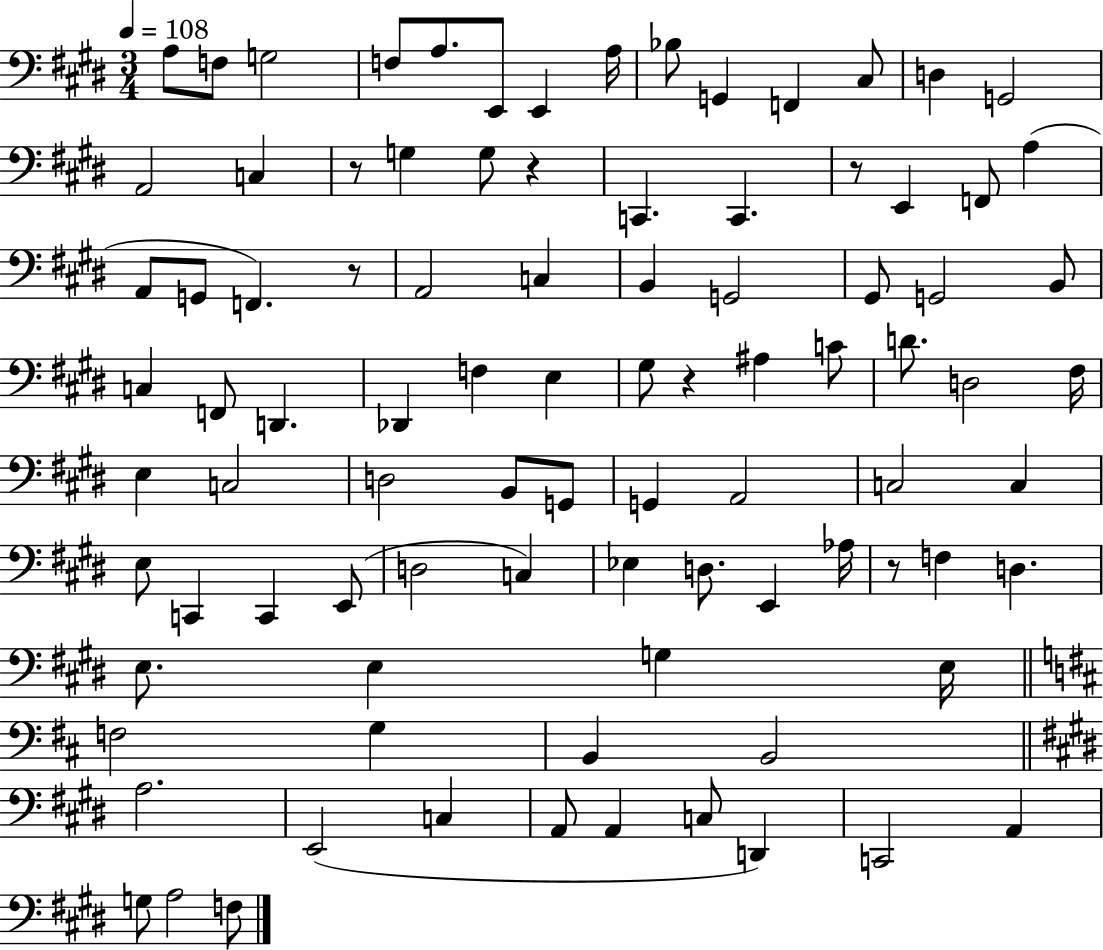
A3/e F3/e G3/h F3/e A3/e. E2/e E2/q A3/s Bb3/e G2/q F2/q C#3/e D3/q G2/h A2/h C3/q R/e G3/q G3/e R/q C2/q. C2/q. R/e E2/q F2/e A3/q A2/e G2/e F2/q. R/e A2/h C3/q B2/q G2/h G#2/e G2/h B2/e C3/q F2/e D2/q. Db2/q F3/q E3/q G#3/e R/q A#3/q C4/e D4/e. D3/h F#3/s E3/q C3/h D3/h B2/e G2/e G2/q A2/h C3/h C3/q E3/e C2/q C2/q E2/e D3/h C3/q Eb3/q D3/e. E2/q Ab3/s R/e F3/q D3/q. E3/e. E3/q G3/q E3/s F3/h G3/q B2/q B2/h A3/h. E2/h C3/q A2/e A2/q C3/e D2/q C2/h A2/q G3/e A3/h F3/e